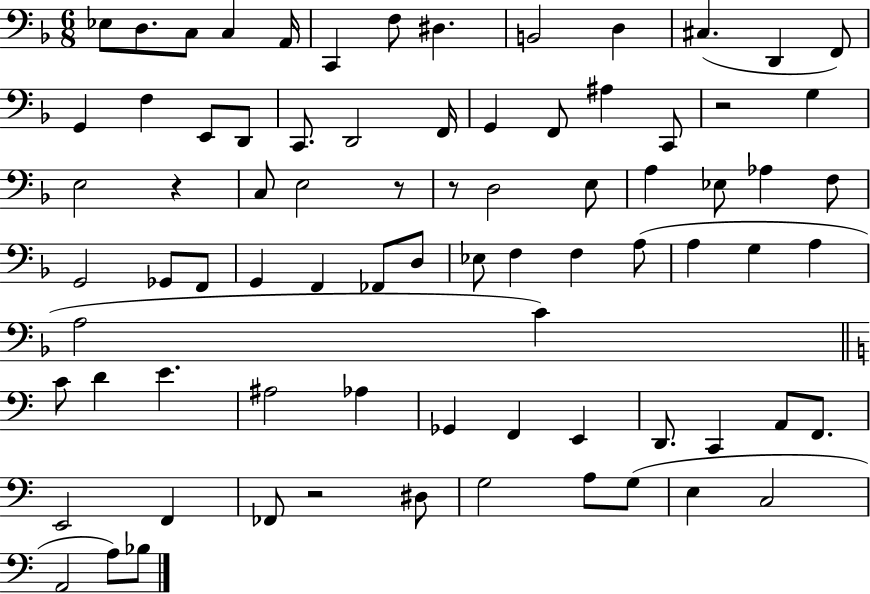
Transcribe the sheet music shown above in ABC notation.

X:1
T:
M:6/8
L:1/8
K:F clef=bass
_E, D,3/2 C, C,2 A,,/2 | C,,2 F, ^D,3 | =B,,4 D,2 | (^C,3 D,,2 F,,) |
G,,2 F,2 E,, D,, | C,,3/2 D,,4 F,,/2 | G,,2 F,, ^A,2 C,, | z4 G,2 |
E,4 z2 | C, E,4 z | z D,4 E, | A,2 _E, _A,2 F, |
G,,4 _G,, F,, | G,,2 F,,2 _F,, D, | _E, F,2 F,2 (A, | A,2 G,2 A,2 |
A,4 C2) ||
K:C clef=bass
C D2 E3 | ^A,4 _A,2 | _G,,2 F,,2 E,,2 | D,,3/2 C,,2 A,, F,,3/2 |
E,,4 F,,2 | _F,, z4 ^D, | G,4 A, (G, | E,2 C,4 |
A,,4 A,) _B, |]